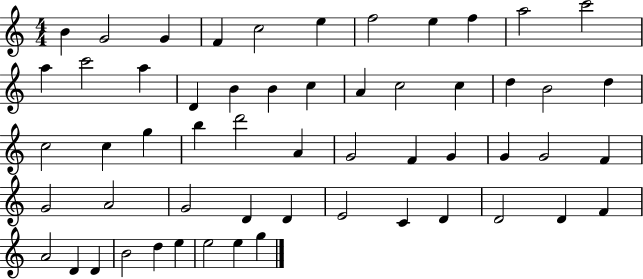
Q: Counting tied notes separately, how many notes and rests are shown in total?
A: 56